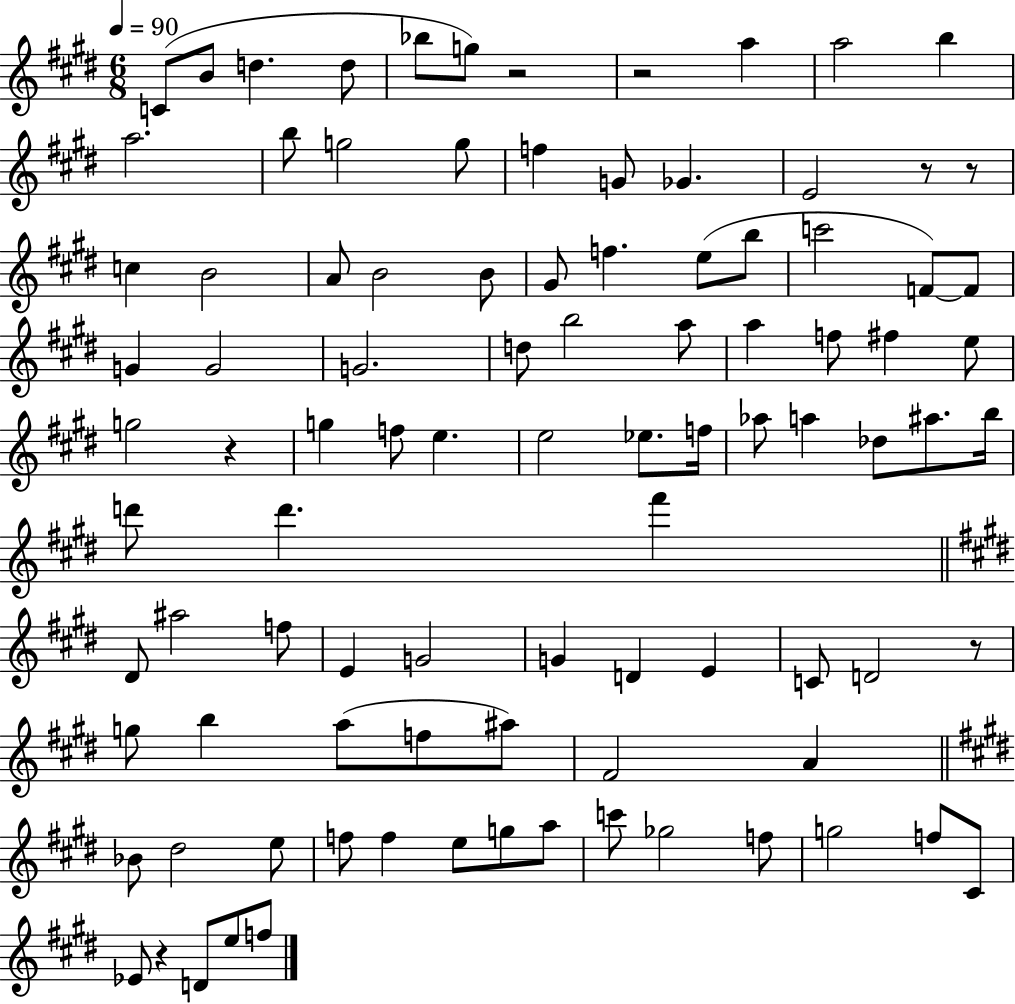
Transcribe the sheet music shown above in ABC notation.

X:1
T:
M:6/8
L:1/8
Q:1/4=90
K:E
(=C B =d3 =d | _b =g) z4 | z4 a2 | a4 b2 |
a6 | b =g4 =g | =f2 =G _G3 | E4 z z |
=c2 B4 | A B4 B | G =f3 (e b | =c'4 =F-) =F |
=G2 =G4 | =G6 | =d b4 a | a2 =f ^f2 e |
=g4 z2 | =g2 =f e3 | e4 _e3/2 =f/2 | _a =a2 _d ^a3/2 b/2 |
=d' =d'3 f'2 ||
K:E
D ^a4 =f | E2 =G4 | =G2 =D2 E2 | =C =D4 z |
=g b2 (a =f ^a) | F4 A2 ||
K:E
_B d4 e | =f =f2 e =g a | =c' _g4 =f | =g4 =f C |
_E z2 =D =e =f |]